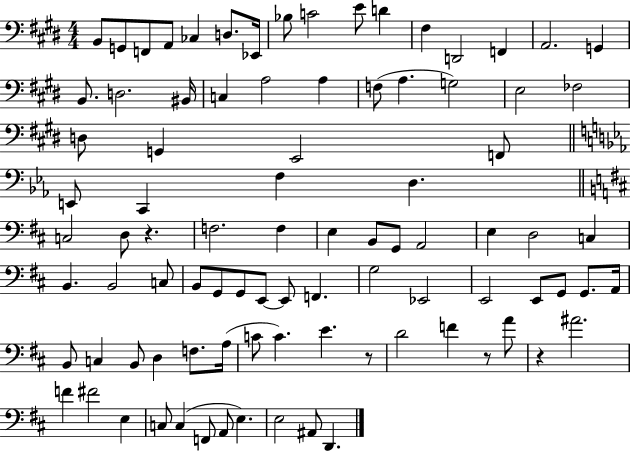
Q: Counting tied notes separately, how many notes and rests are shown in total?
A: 90